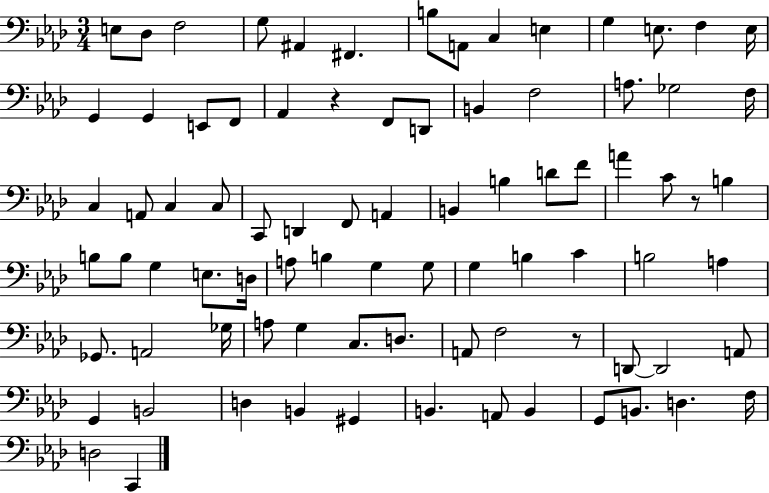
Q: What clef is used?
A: bass